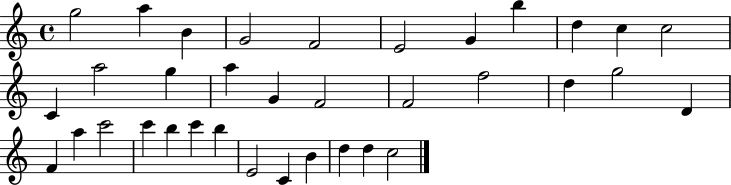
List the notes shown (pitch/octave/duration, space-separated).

G5/h A5/q B4/q G4/h F4/h E4/h G4/q B5/q D5/q C5/q C5/h C4/q A5/h G5/q A5/q G4/q F4/h F4/h F5/h D5/q G5/h D4/q F4/q A5/q C6/h C6/q B5/q C6/q B5/q E4/h C4/q B4/q D5/q D5/q C5/h